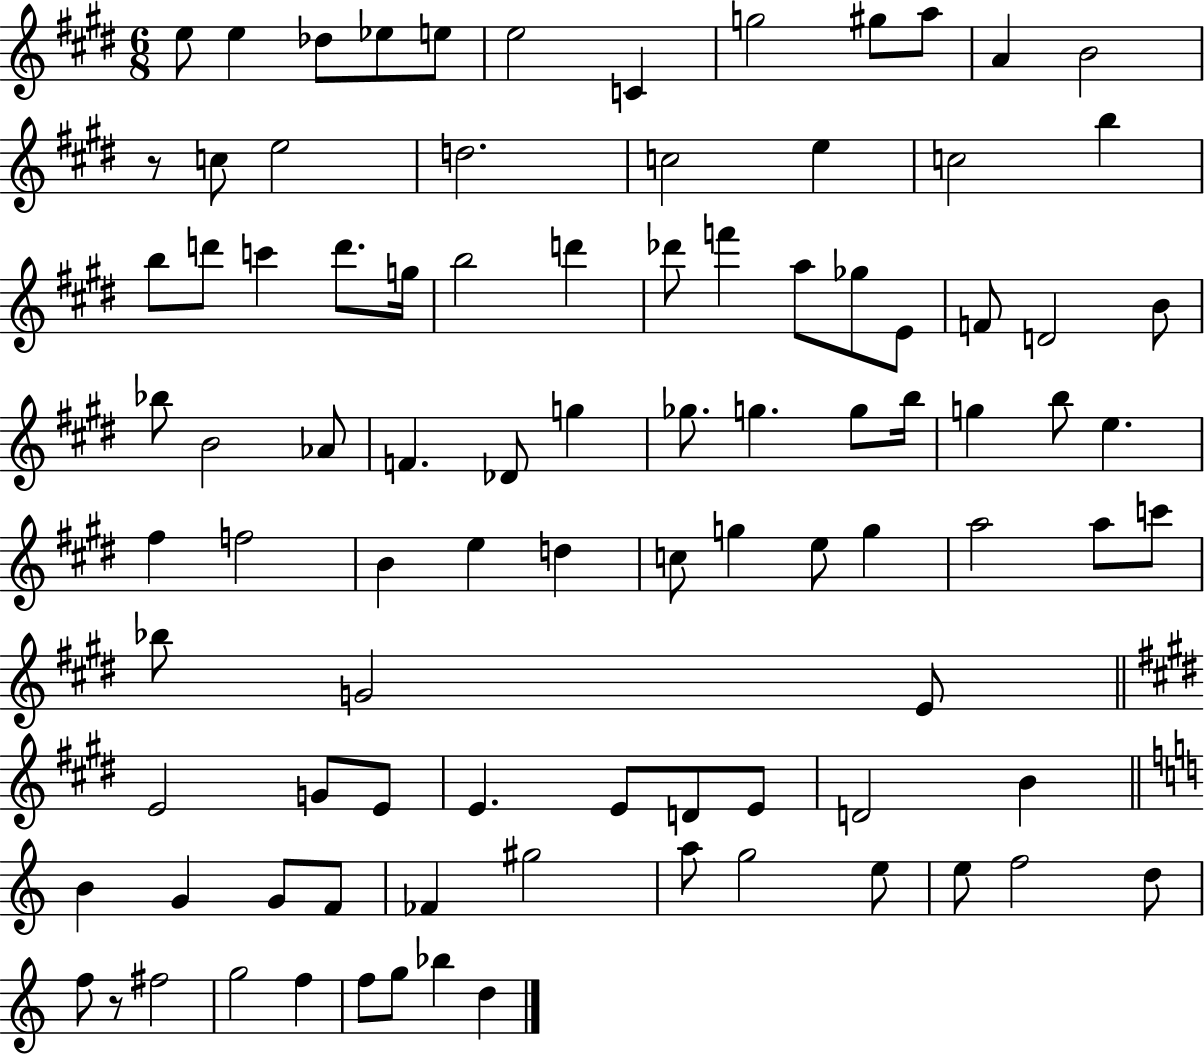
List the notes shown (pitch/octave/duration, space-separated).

E5/e E5/q Db5/e Eb5/e E5/e E5/h C4/q G5/h G#5/e A5/e A4/q B4/h R/e C5/e E5/h D5/h. C5/h E5/q C5/h B5/q B5/e D6/e C6/q D6/e. G5/s B5/h D6/q Db6/e F6/q A5/e Gb5/e E4/e F4/e D4/h B4/e Bb5/e B4/h Ab4/e F4/q. Db4/e G5/q Gb5/e. G5/q. G5/e B5/s G5/q B5/e E5/q. F#5/q F5/h B4/q E5/q D5/q C5/e G5/q E5/e G5/q A5/h A5/e C6/e Bb5/e G4/h E4/e E4/h G4/e E4/e E4/q. E4/e D4/e E4/e D4/h B4/q B4/q G4/q G4/e F4/e Fb4/q G#5/h A5/e G5/h E5/e E5/e F5/h D5/e F5/e R/e F#5/h G5/h F5/q F5/e G5/e Bb5/q D5/q